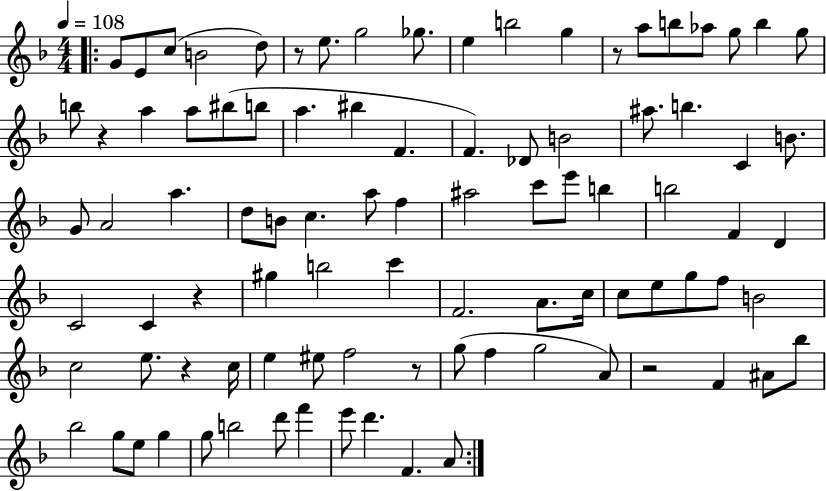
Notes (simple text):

G4/e E4/e C5/e B4/h D5/e R/e E5/e. G5/h Gb5/e. E5/q B5/h G5/q R/e A5/e B5/e Ab5/e G5/e B5/q G5/e B5/e R/q A5/q A5/e B#5/e B5/e A5/q. B#5/q F4/q. F4/q. Db4/e B4/h A#5/e. B5/q. C4/q B4/e. G4/e A4/h A5/q. D5/e B4/e C5/q. A5/e F5/q A#5/h C6/e E6/e B5/q B5/h F4/q D4/q C4/h C4/q R/q G#5/q B5/h C6/q F4/h. A4/e. C5/s C5/e E5/e G5/e F5/e B4/h C5/h E5/e. R/q C5/s E5/q E#5/e F5/h R/e G5/e F5/q G5/h A4/e R/h F4/q A#4/e Bb5/e Bb5/h G5/e E5/e G5/q G5/e B5/h D6/e F6/q E6/e D6/q. F4/q. A4/e